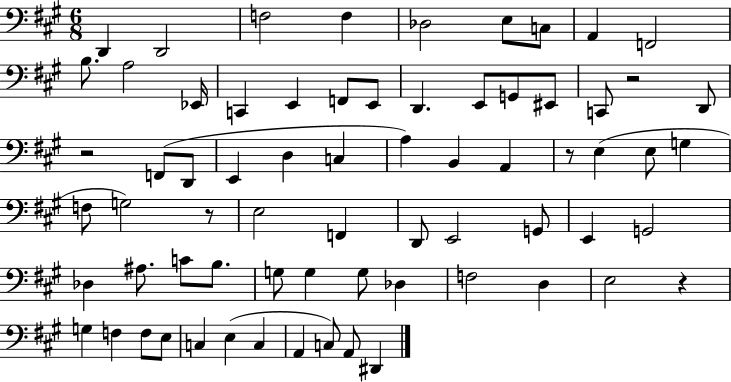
X:1
T:
M:6/8
L:1/8
K:A clef=bass
D,,2 D,,4 | =F,4 =F,2 | _D,4 E, =C, | A,,2 =F,,4 |
B,3/2 A,4 _E,,/2 | =C,,2 E,,2 =F,, E,, | D,,3 E,, =G,, ^E,, | =C,, z4 D,, |
z4 (=F,, D,, | E,,2 D,2 =C,2 | A,2) B,,2 A,,2 | z (E,2 E, =G,2 |
=F, =G,4) z | E,4 =F,,2 | D,, E,,4 =G,, | E,,2 =G,,4 |
_D,2 ^A,3/2 =C B,3/2 | =G, =G,2 =G, _D,2 | =F,4 D,2 | E,4 z2 |
=G,2 =F,2 =F, E, | =C,2 (E,2 =C,2 | A,,2 =C,) A,, ^D,,2 |]